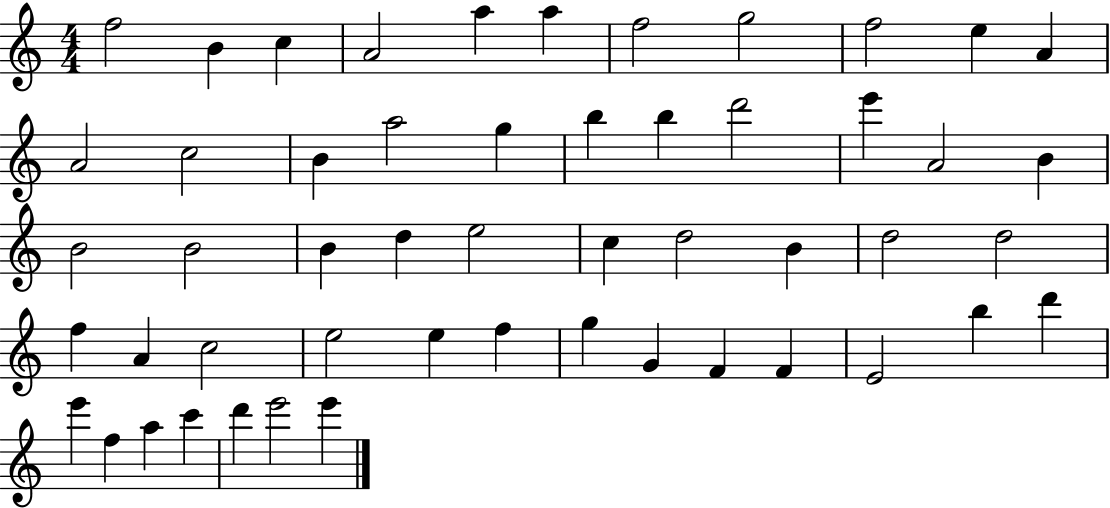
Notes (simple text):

F5/h B4/q C5/q A4/h A5/q A5/q F5/h G5/h F5/h E5/q A4/q A4/h C5/h B4/q A5/h G5/q B5/q B5/q D6/h E6/q A4/h B4/q B4/h B4/h B4/q D5/q E5/h C5/q D5/h B4/q D5/h D5/h F5/q A4/q C5/h E5/h E5/q F5/q G5/q G4/q F4/q F4/q E4/h B5/q D6/q E6/q F5/q A5/q C6/q D6/q E6/h E6/q